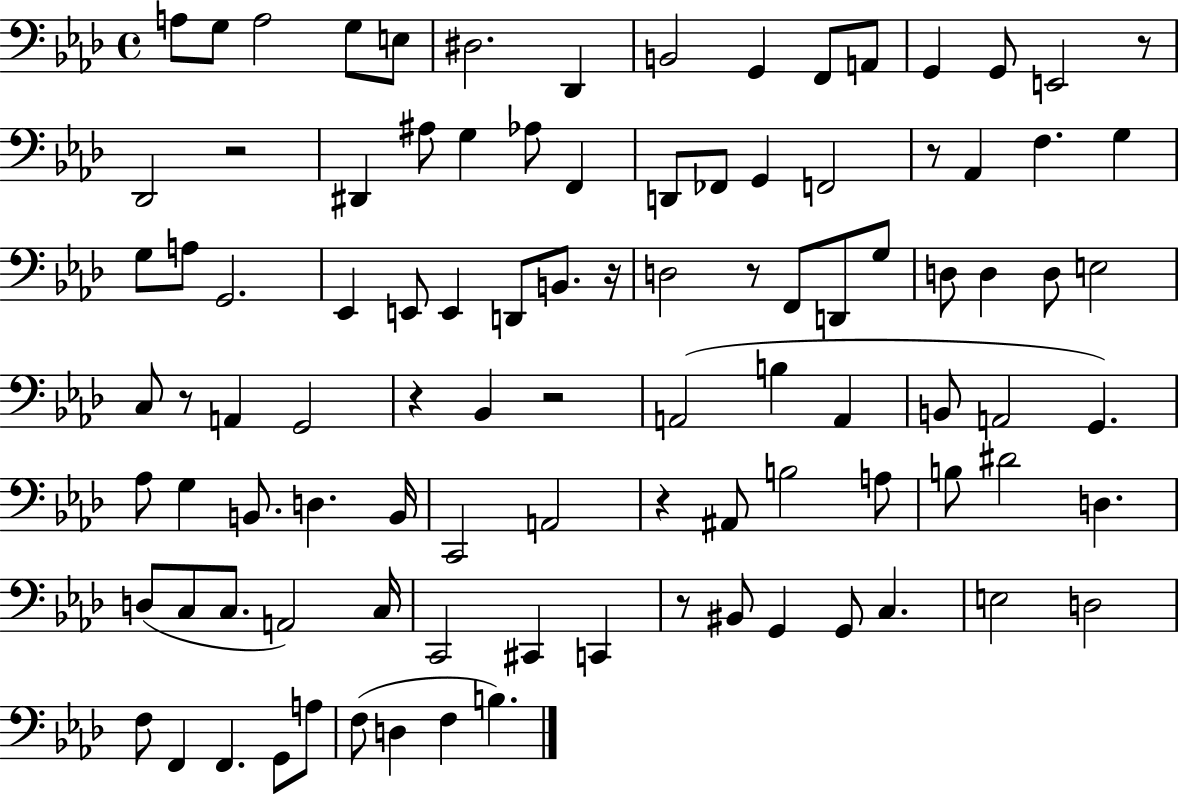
{
  \clef bass
  \time 4/4
  \defaultTimeSignature
  \key aes \major
  a8 g8 a2 g8 e8 | dis2. des,4 | b,2 g,4 f,8 a,8 | g,4 g,8 e,2 r8 | \break des,2 r2 | dis,4 ais8 g4 aes8 f,4 | d,8 fes,8 g,4 f,2 | r8 aes,4 f4. g4 | \break g8 a8 g,2. | ees,4 e,8 e,4 d,8 b,8. r16 | d2 r8 f,8 d,8 g8 | d8 d4 d8 e2 | \break c8 r8 a,4 g,2 | r4 bes,4 r2 | a,2( b4 a,4 | b,8 a,2 g,4.) | \break aes8 g4 b,8. d4. b,16 | c,2 a,2 | r4 ais,8 b2 a8 | b8 dis'2 d4. | \break d8( c8 c8. a,2) c16 | c,2 cis,4 c,4 | r8 bis,8 g,4 g,8 c4. | e2 d2 | \break f8 f,4 f,4. g,8 a8 | f8( d4 f4 b4.) | \bar "|."
}